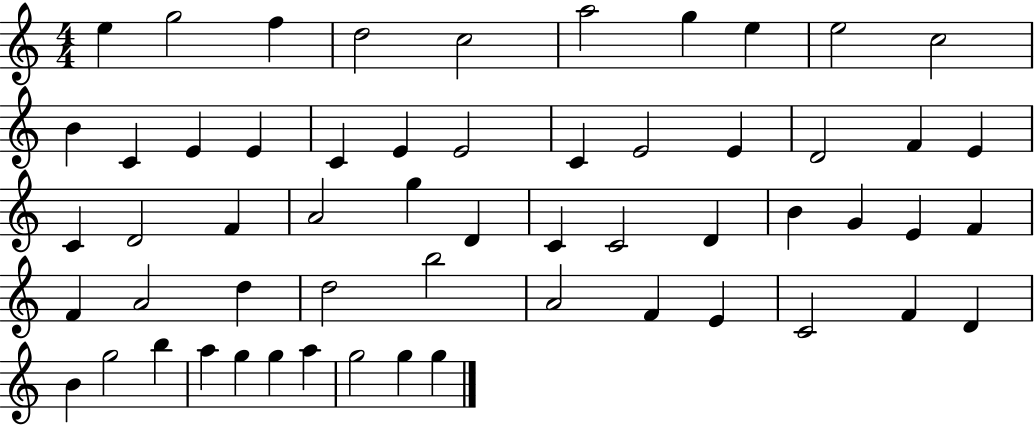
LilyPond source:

{
  \clef treble
  \numericTimeSignature
  \time 4/4
  \key c \major
  e''4 g''2 f''4 | d''2 c''2 | a''2 g''4 e''4 | e''2 c''2 | \break b'4 c'4 e'4 e'4 | c'4 e'4 e'2 | c'4 e'2 e'4 | d'2 f'4 e'4 | \break c'4 d'2 f'4 | a'2 g''4 d'4 | c'4 c'2 d'4 | b'4 g'4 e'4 f'4 | \break f'4 a'2 d''4 | d''2 b''2 | a'2 f'4 e'4 | c'2 f'4 d'4 | \break b'4 g''2 b''4 | a''4 g''4 g''4 a''4 | g''2 g''4 g''4 | \bar "|."
}